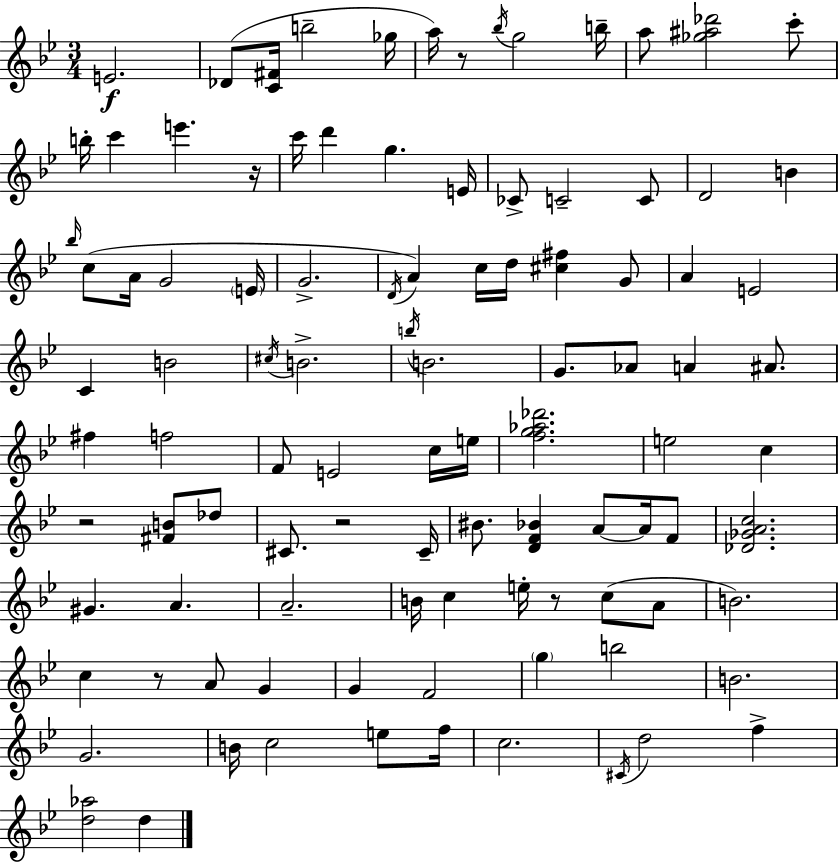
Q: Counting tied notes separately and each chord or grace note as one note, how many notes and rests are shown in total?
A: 101